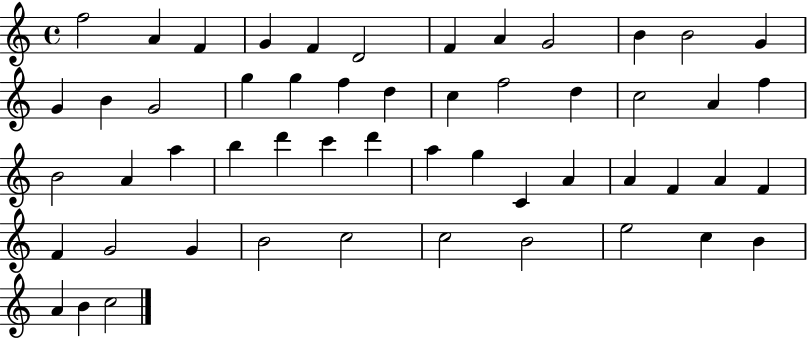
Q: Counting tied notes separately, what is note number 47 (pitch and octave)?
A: B4